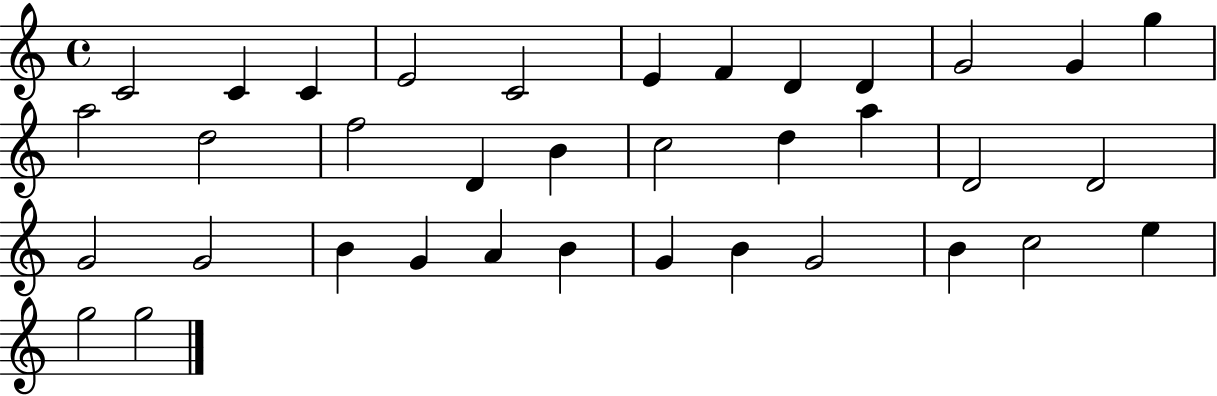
C4/h C4/q C4/q E4/h C4/h E4/q F4/q D4/q D4/q G4/h G4/q G5/q A5/h D5/h F5/h D4/q B4/q C5/h D5/q A5/q D4/h D4/h G4/h G4/h B4/q G4/q A4/q B4/q G4/q B4/q G4/h B4/q C5/h E5/q G5/h G5/h